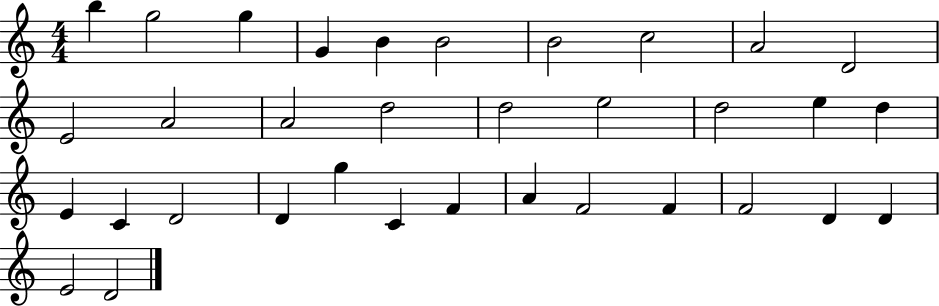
{
  \clef treble
  \numericTimeSignature
  \time 4/4
  \key c \major
  b''4 g''2 g''4 | g'4 b'4 b'2 | b'2 c''2 | a'2 d'2 | \break e'2 a'2 | a'2 d''2 | d''2 e''2 | d''2 e''4 d''4 | \break e'4 c'4 d'2 | d'4 g''4 c'4 f'4 | a'4 f'2 f'4 | f'2 d'4 d'4 | \break e'2 d'2 | \bar "|."
}